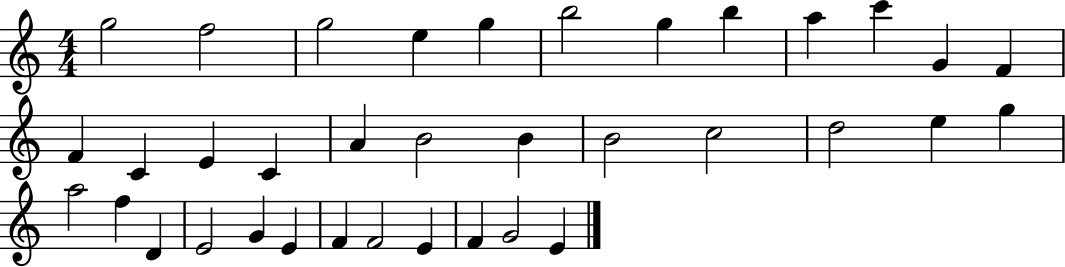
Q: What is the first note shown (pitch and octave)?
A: G5